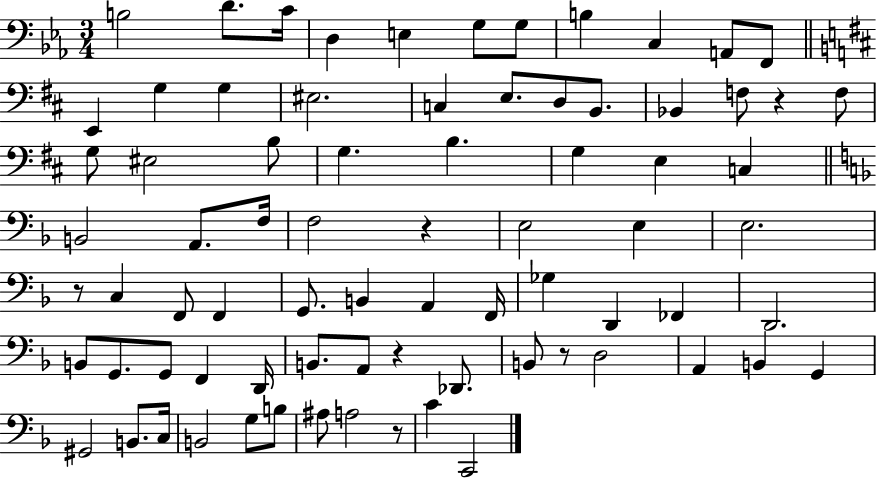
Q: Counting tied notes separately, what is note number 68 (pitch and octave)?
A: A#3